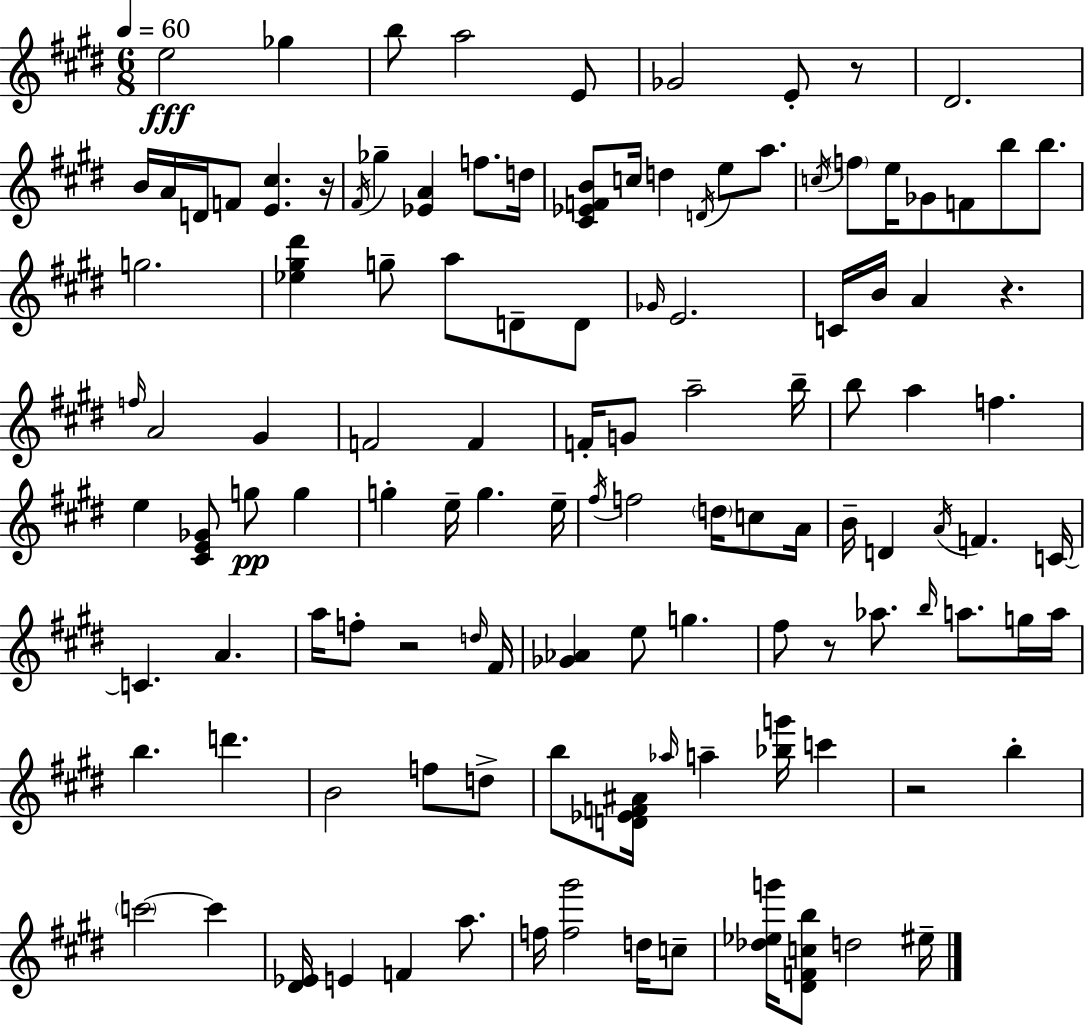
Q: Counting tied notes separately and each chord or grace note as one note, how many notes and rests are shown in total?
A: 119